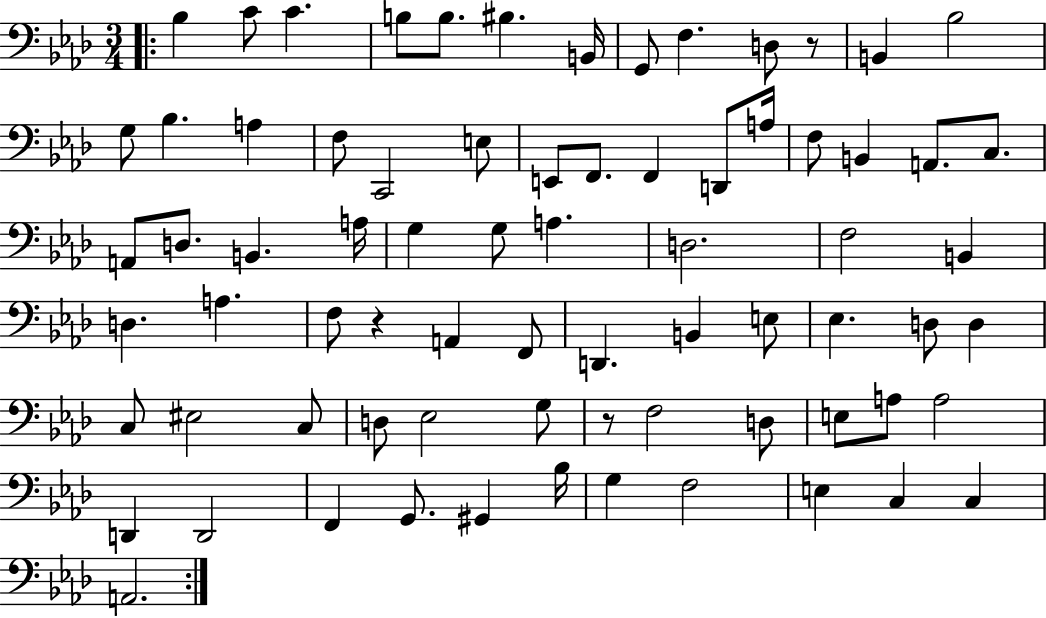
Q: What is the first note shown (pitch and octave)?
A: Bb3